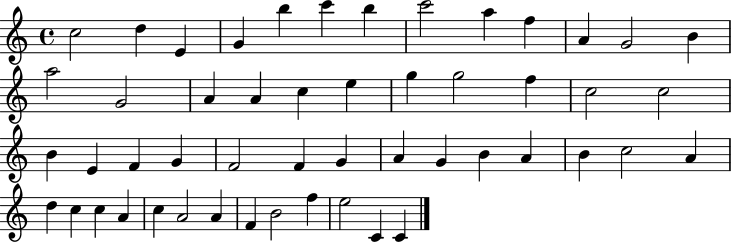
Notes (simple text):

C5/h D5/q E4/q G4/q B5/q C6/q B5/q C6/h A5/q F5/q A4/q G4/h B4/q A5/h G4/h A4/q A4/q C5/q E5/q G5/q G5/h F5/q C5/h C5/h B4/q E4/q F4/q G4/q F4/h F4/q G4/q A4/q G4/q B4/q A4/q B4/q C5/h A4/q D5/q C5/q C5/q A4/q C5/q A4/h A4/q F4/q B4/h F5/q E5/h C4/q C4/q